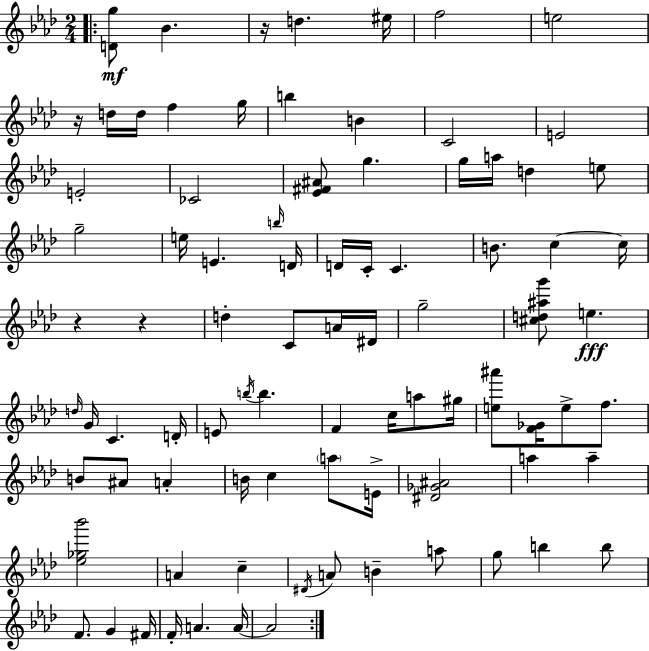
[D4,G5]/e Bb4/q. R/s D5/q. E#5/s F5/h E5/h R/s D5/s D5/s F5/q G5/s B5/q B4/q C4/h E4/h E4/h Cb4/h [Eb4,F#4,A#4]/e G5/q. G5/s A5/s D5/q E5/e G5/h E5/s E4/q. {B5/s} D4/s D4/s C4/s C4/q. B4/e. C5/q C5/s R/q R/q D5/q C4/e A4/s D#4/s G5/h [C#5,D5,A#5,G6]/e E5/q. {D5/s} G4/s C4/q. D4/s E4/e {B5/s} B5/q. F4/q C5/s A5/e G#5/s [E5,A#6]/e [F4,Gb4]/s E5/e F5/e. B4/e A#4/e A4/q B4/s C5/q A5/e E4/s [D#4,Gb4,A#4]/h A5/q A5/q [Eb5,Gb5,Bb6]/h A4/q C5/q {D#4/s} A4/e B4/q A5/e G5/e B5/q B5/e F4/e. G4/q F#4/s F4/s A4/q. A4/s A4/h